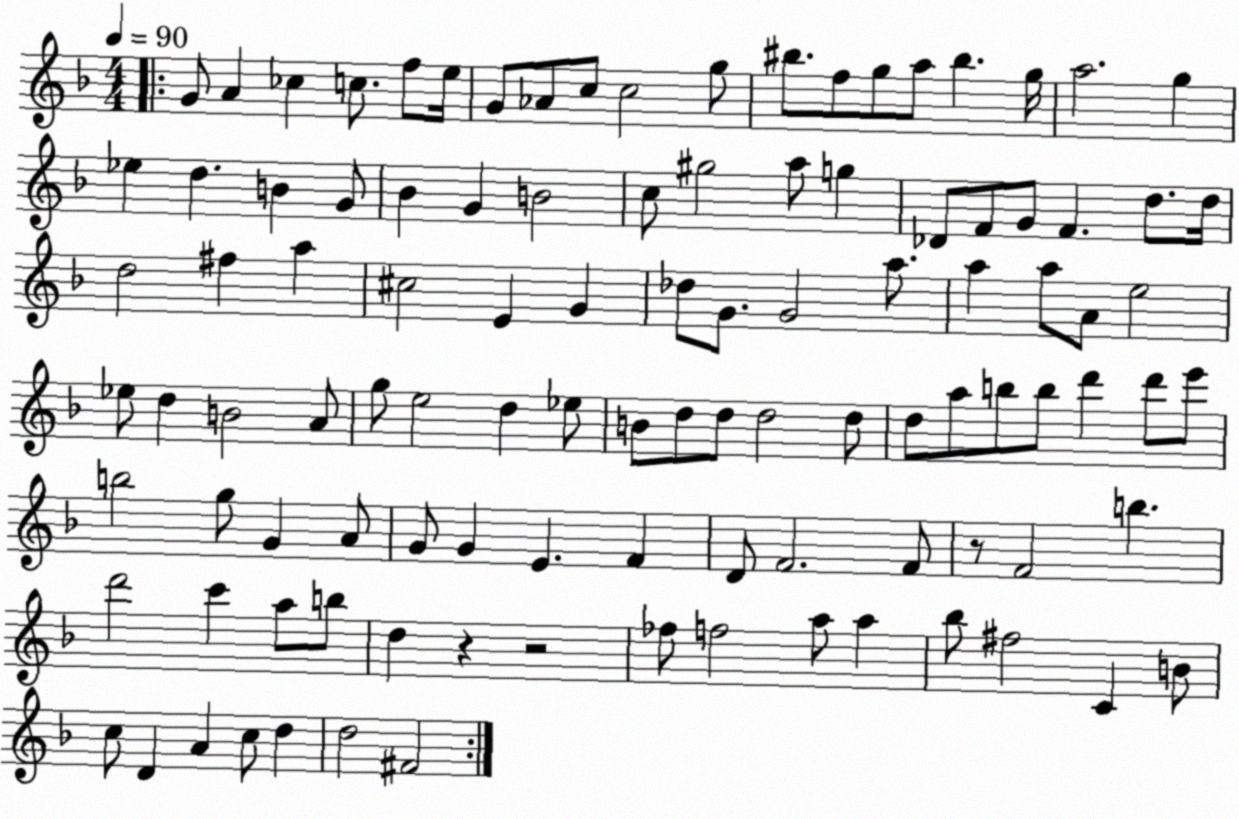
X:1
T:
M:4/4
L:1/8
Q:1/4=90
K:F
|: G A2 _c2 =c3/2 f e/2 | G _A c c4 g | ^b3/2 f g a ^b3 g/2 | a6 g2 |
_e2 d3 =B2 G | B2 G2 =B4 | c ^g4 a =g2 | _D F G F3 =d3/2 =d/2 |
d4 ^f2 a2 | ^c4 E2 G2 | _d G3/2 G4 a3/2 | a2 a A e4 |
_e d2 =B4 A | g e4 d2 _e | =B d d d4 d | d a =b =b d'2 d' e' |
=b4 g G2 A | G G2 E3 F2 | D F6 F | z F4 =b3 |
d'4 c'2 a =b | d2 z2 z4 | _f =f4 a a2 | b ^f4 C2 =B |
c D2 A2 c d2 | d4 ^F4 :|